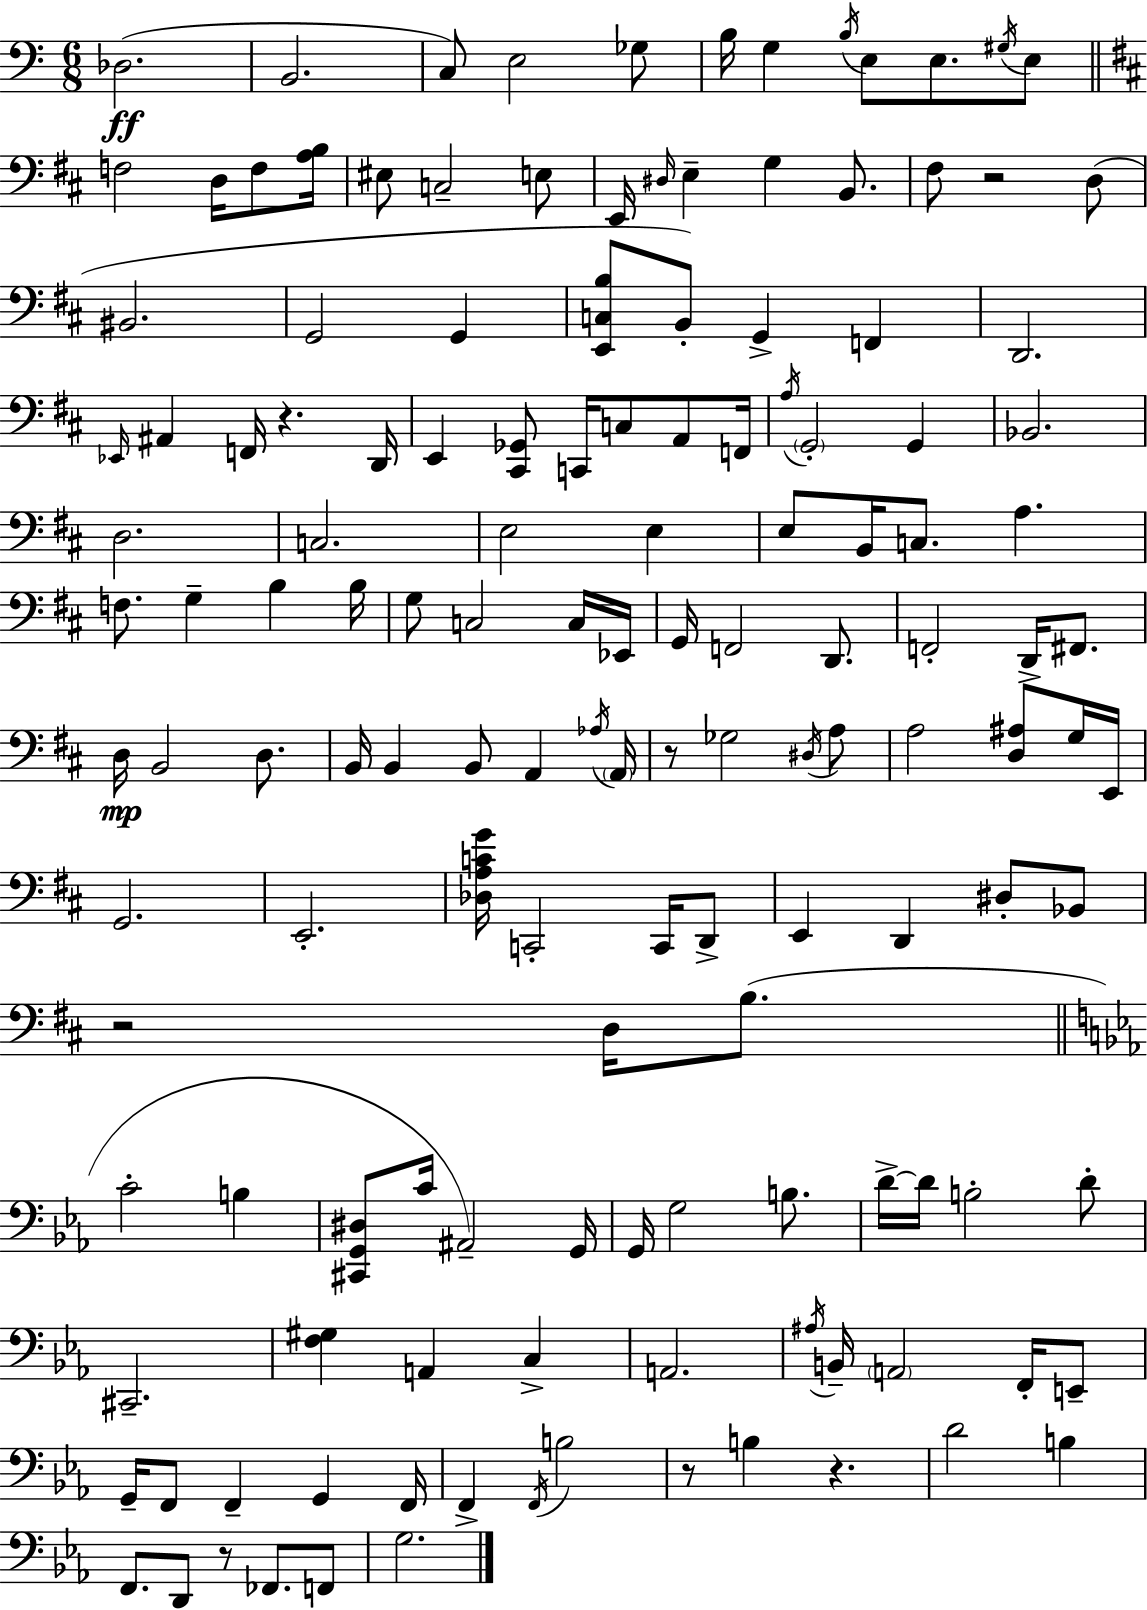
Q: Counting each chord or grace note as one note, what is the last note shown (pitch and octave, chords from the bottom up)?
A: G3